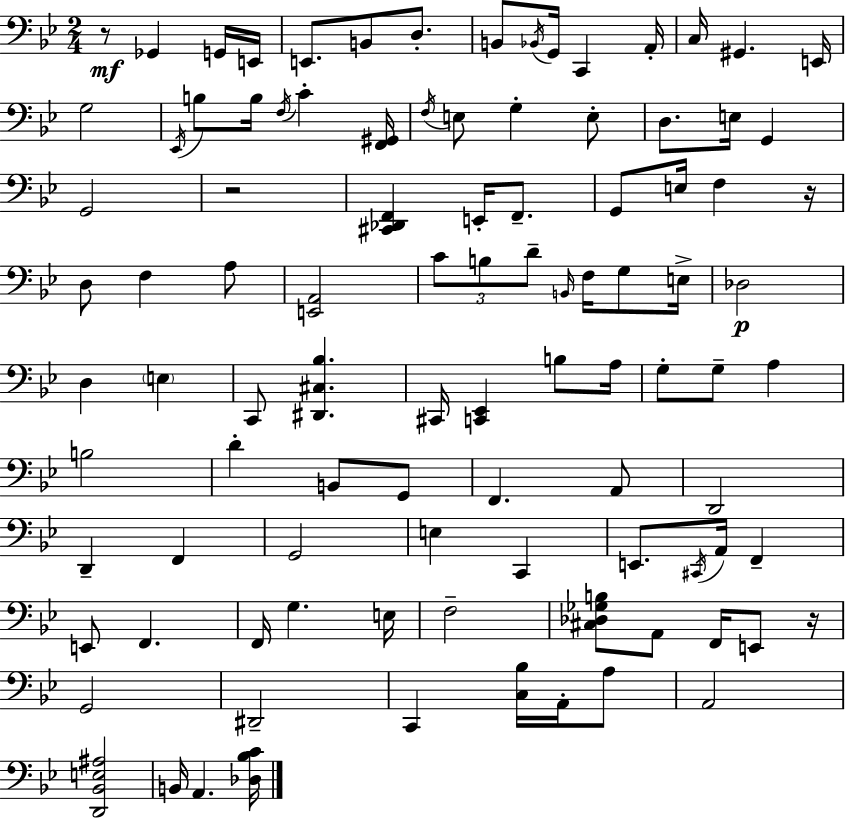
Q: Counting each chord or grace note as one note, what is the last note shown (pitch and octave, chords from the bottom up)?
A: [Db3,Bb3,C4]